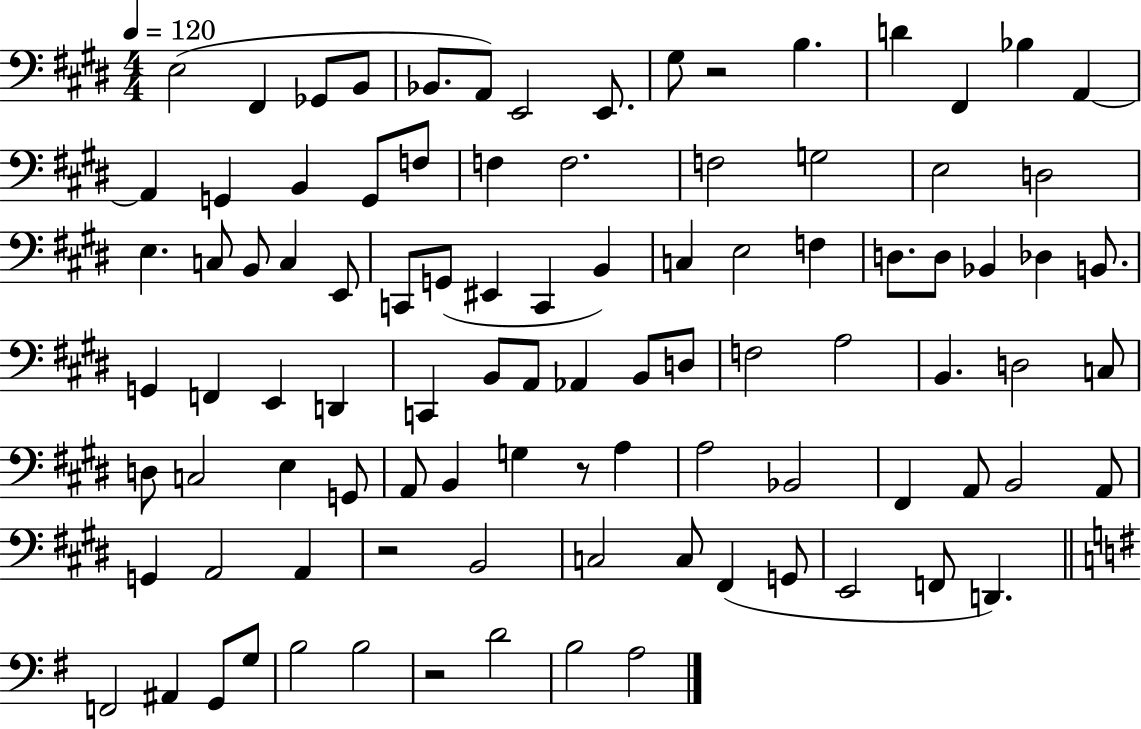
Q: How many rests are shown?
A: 4